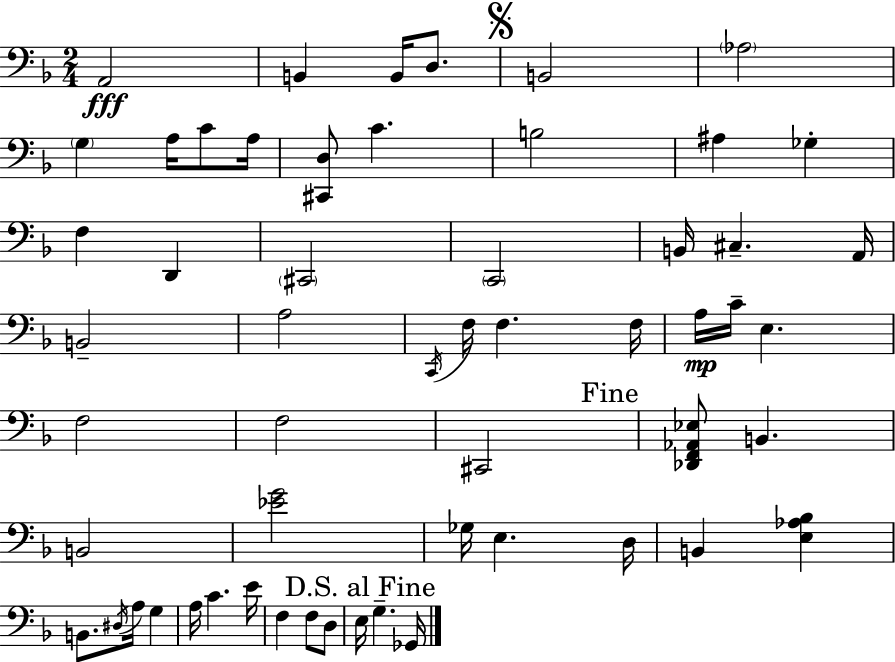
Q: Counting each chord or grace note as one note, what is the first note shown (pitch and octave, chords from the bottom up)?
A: A2